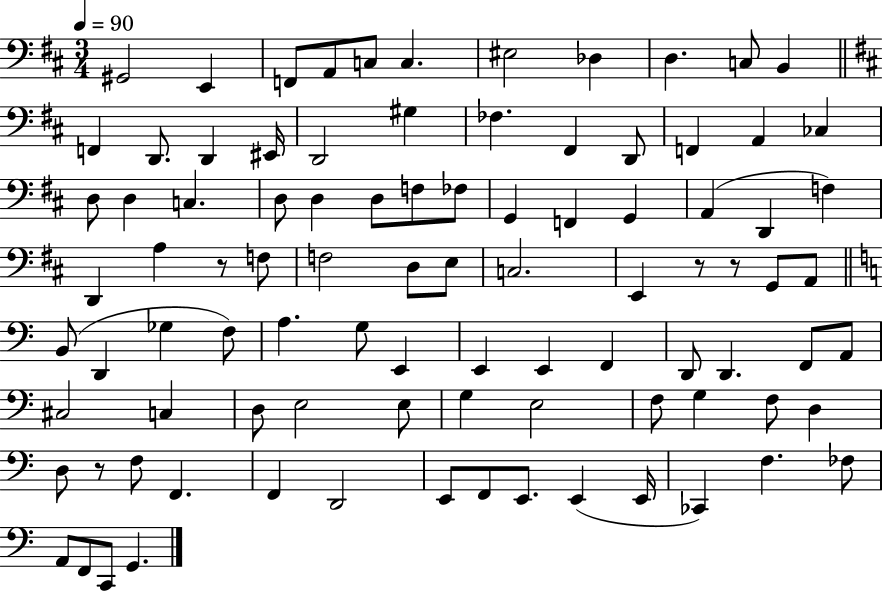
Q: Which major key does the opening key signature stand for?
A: D major